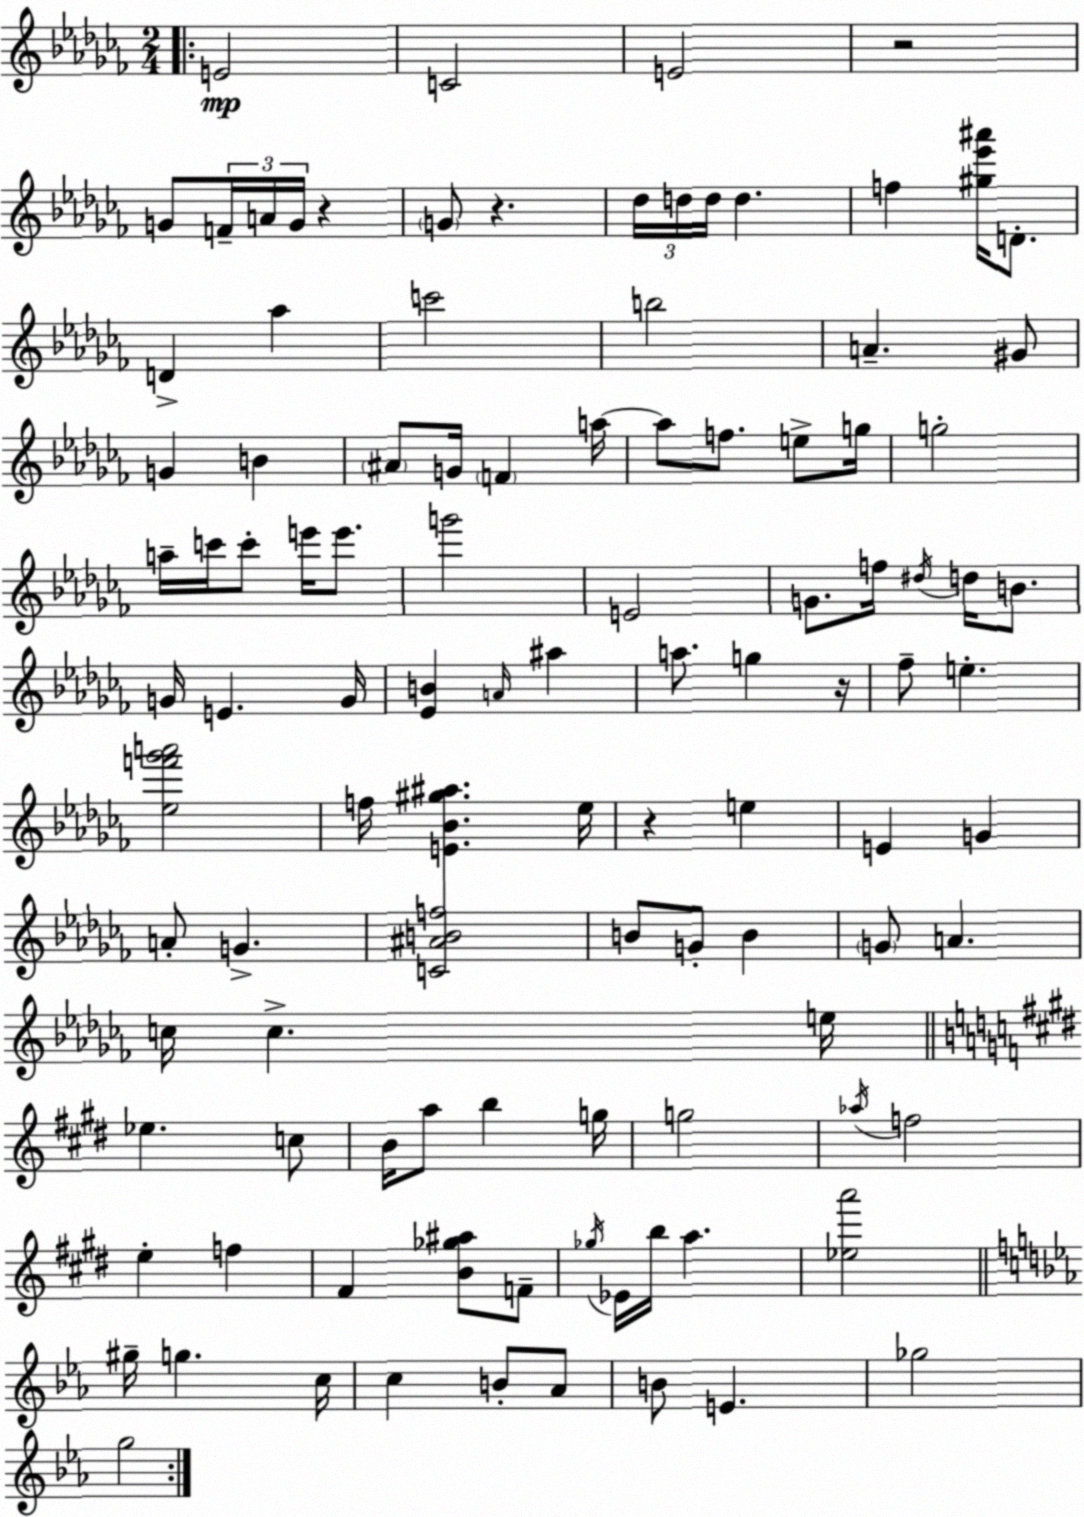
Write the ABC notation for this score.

X:1
T:
M:2/4
L:1/8
K:Abm
|: !mp!=E4 | =C4 | =E4 | z4 |
=G (3!tenuto!=F/2 =A/2 =G/2 z2 | =G z3 | (3d/2 =d/2 =d/2 =d3 | =f2 [^ge'^a']/2 .=D3/2 |
!accent!=D2 a2 | =c'4 | =b4 | !tenuto!=A3 ^G |
=G2 =B2 | ^A =G/2 =F2 =a/2- | =a =f3/2 !accent!=e =g/2 | .=g4 |
!tenuto!=a/2 =c'/2 .=c' =e'/2 =e'3/2 | =g'4 | =E4 | =G3/2 =f/2 {/^d/2} =d/2 =B3/2 |
=G/2 =E3 =G/2 | [E=B]2 {=A/2} ^a2 | =a3/2 =g2 z/2 | !tenuto!f .=e3 |
[e=f'g'=a']4 | =f/2 [=EB^g^a]3 _e/2 | z2 =e2 | =E2 =G2 |
.=A !accent!=G3 | [=C^A=B=f]4 | =B .=G =B2 | =G =A3 |
=c/2 !accent!=c3 =e/2 ||
K:E
_e3 =c | B/2 a b2 =g/2 | =g4 | {/_a/2} =f4 |
.e2 =f2 | F2 [B_g^a] !tenuto!=F | {/_g/2} _E/2 b/2 a3 | [_ea']4 ||
K:Eb
!tenuto!^g/2 =g3 c/2 | c2 .=B A | =B =E3 | _g4 |
g4 :|